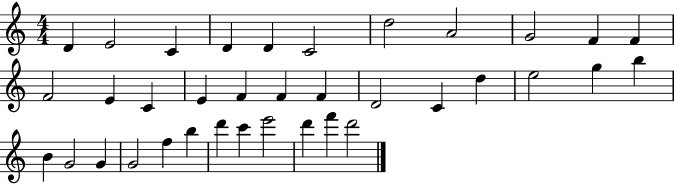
X:1
T:
M:4/4
L:1/8
K:C
D2 E4 C2 | D2 D2 C4 | d4 A4 | G4 F2 F2 |
F4 E2 C2 | E2 F2 F2 F2 | D4 C2 d2 | e4 g2 b2 |
B2 G4 G2 | G4 f2 b2 | d'2 c'2 e'4 | d'2 f'2 d'4 |]